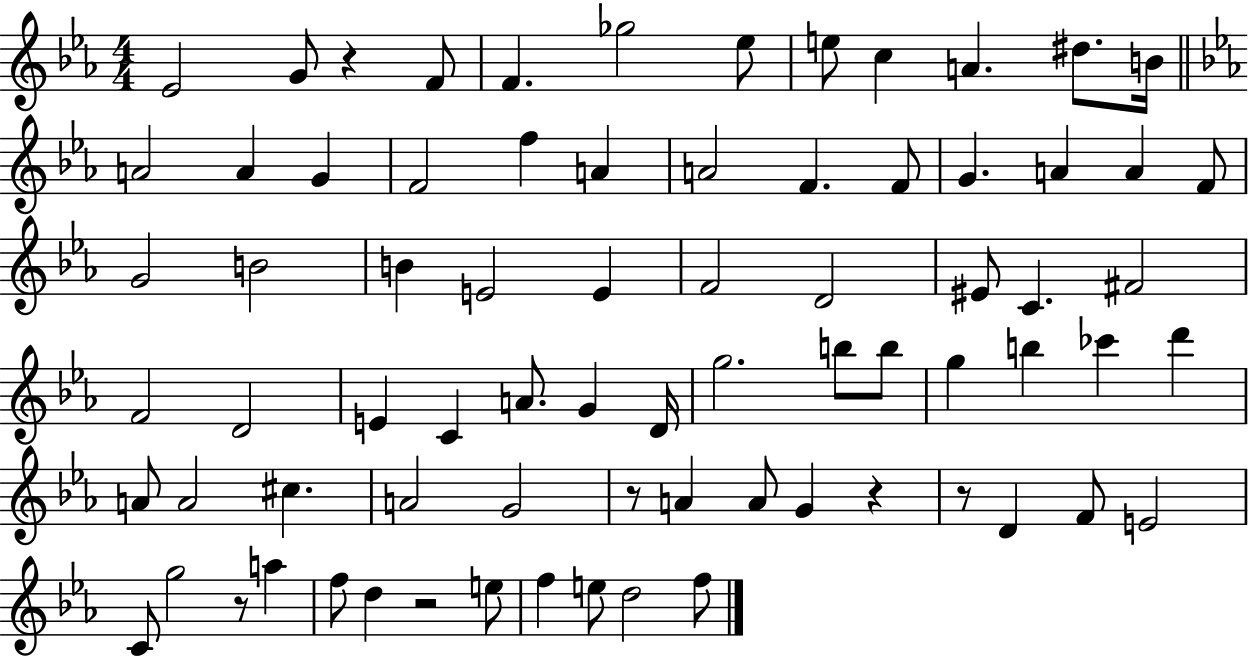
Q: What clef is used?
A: treble